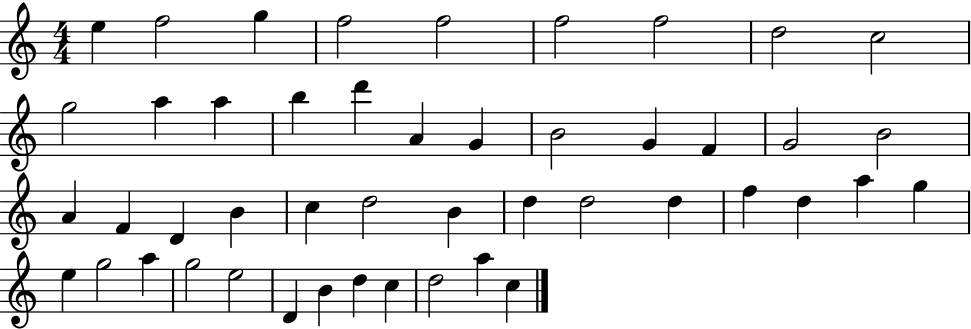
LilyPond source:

{
  \clef treble
  \numericTimeSignature
  \time 4/4
  \key c \major
  e''4 f''2 g''4 | f''2 f''2 | f''2 f''2 | d''2 c''2 | \break g''2 a''4 a''4 | b''4 d'''4 a'4 g'4 | b'2 g'4 f'4 | g'2 b'2 | \break a'4 f'4 d'4 b'4 | c''4 d''2 b'4 | d''4 d''2 d''4 | f''4 d''4 a''4 g''4 | \break e''4 g''2 a''4 | g''2 e''2 | d'4 b'4 d''4 c''4 | d''2 a''4 c''4 | \break \bar "|."
}